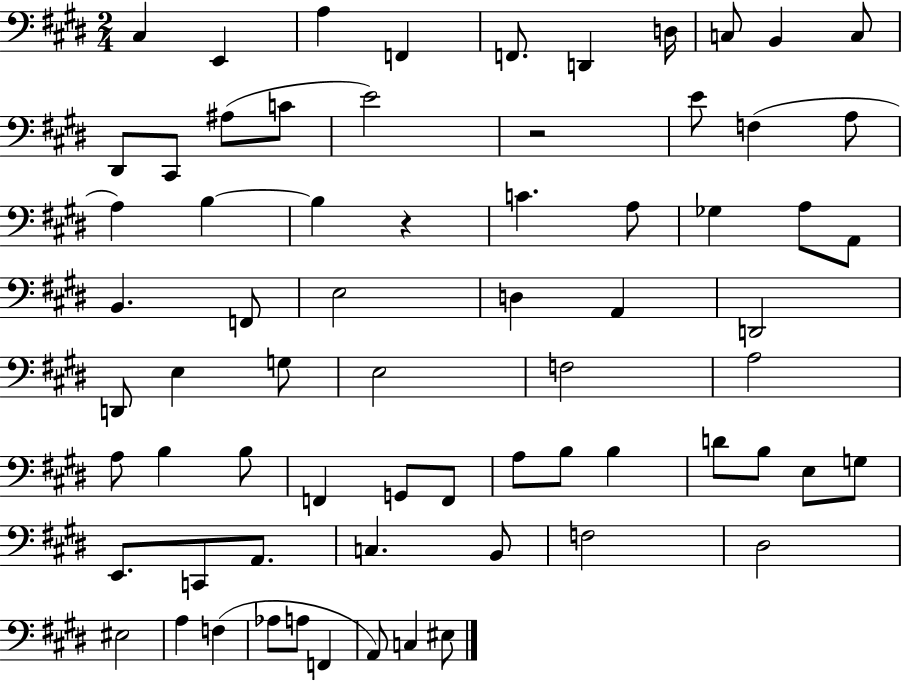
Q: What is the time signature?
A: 2/4